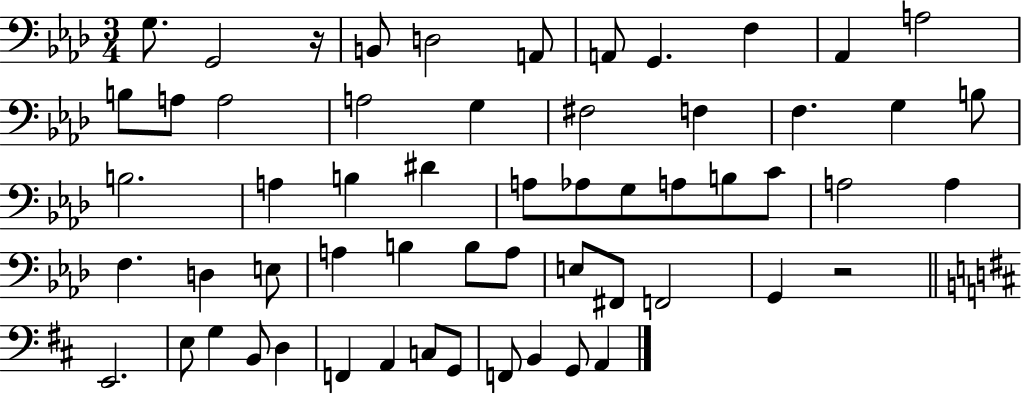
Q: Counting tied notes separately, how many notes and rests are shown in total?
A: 58